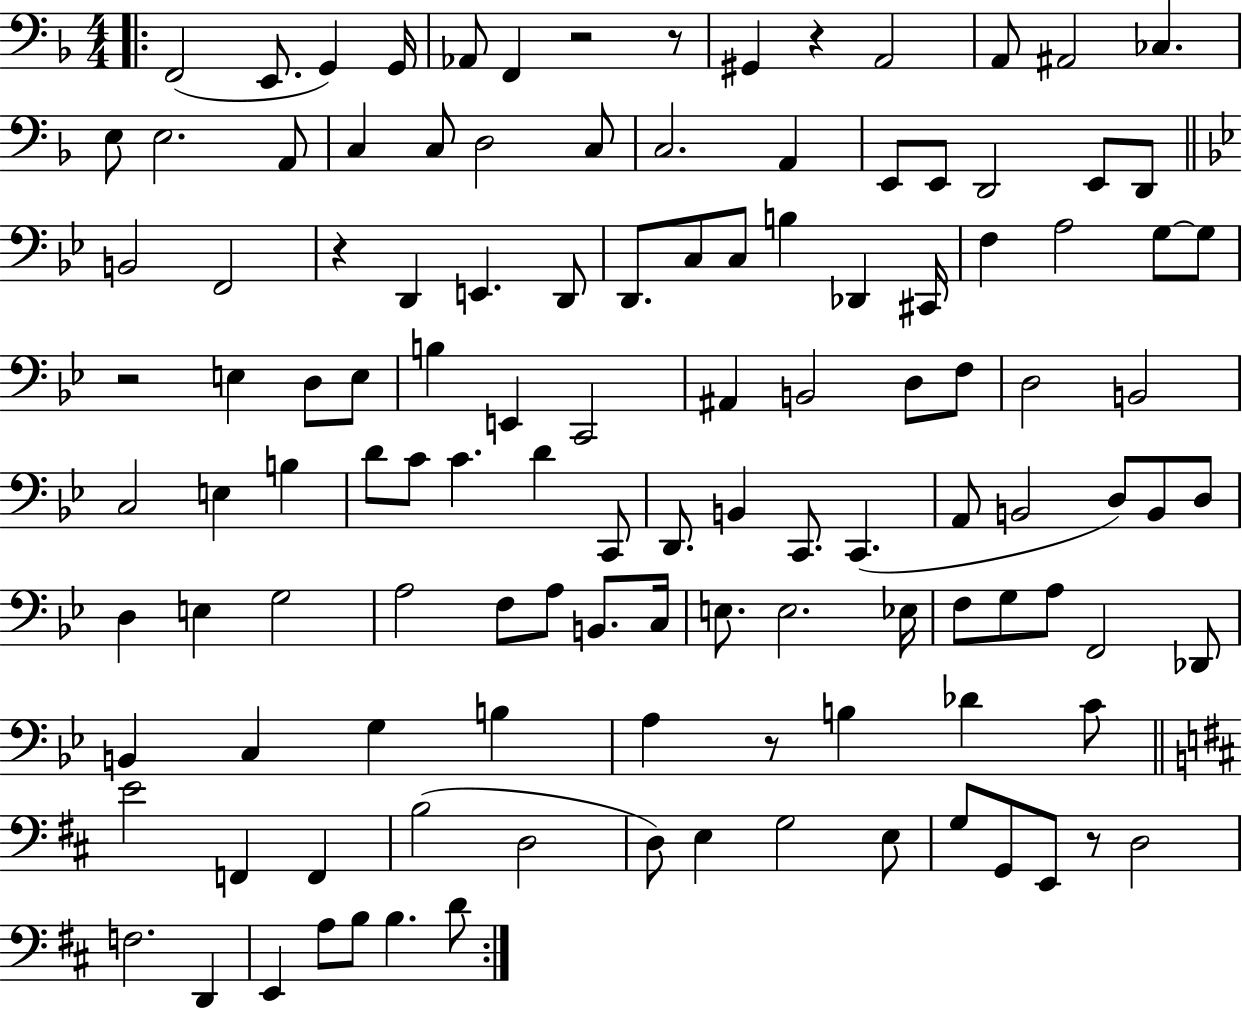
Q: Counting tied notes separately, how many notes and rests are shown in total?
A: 120